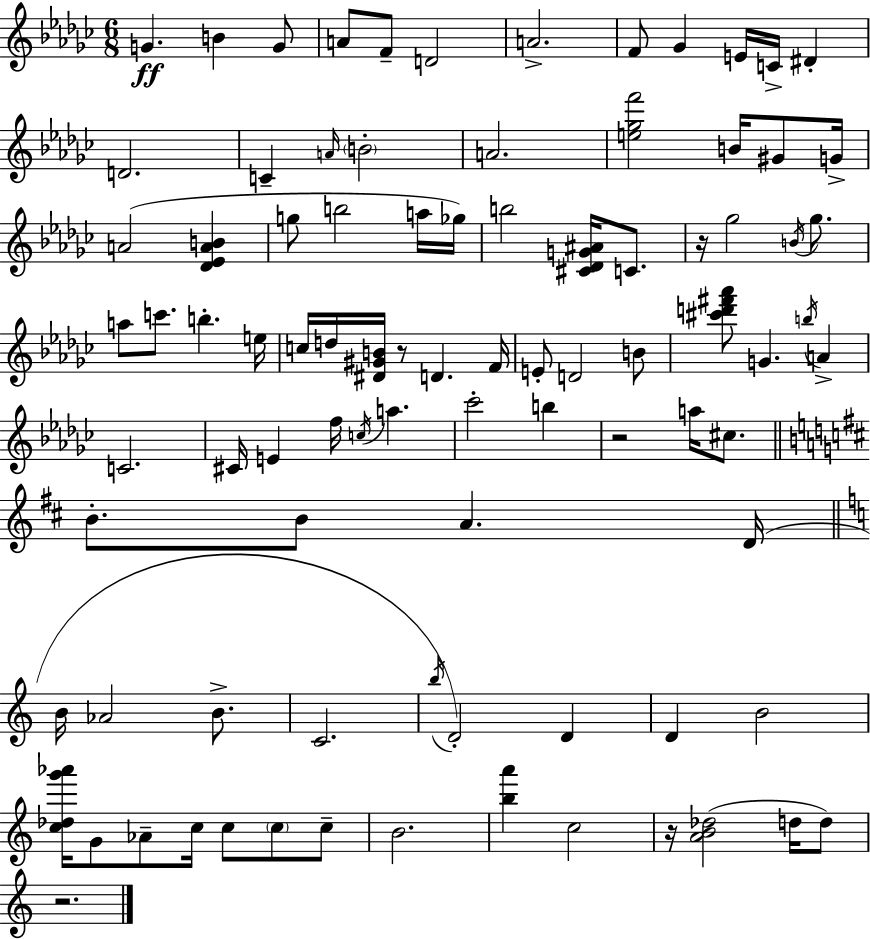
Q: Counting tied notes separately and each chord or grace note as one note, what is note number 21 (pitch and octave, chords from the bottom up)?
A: G4